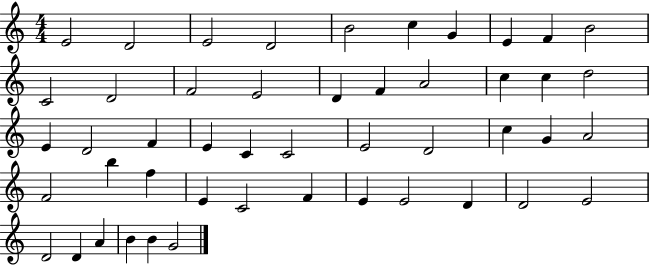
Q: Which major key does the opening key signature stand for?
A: C major